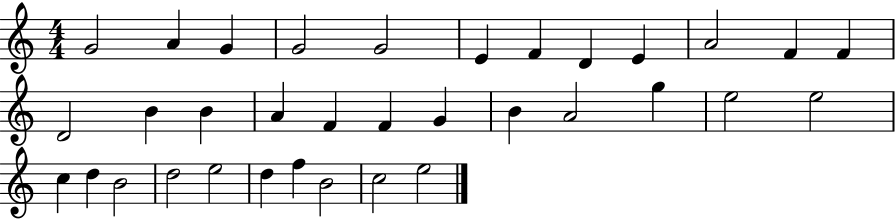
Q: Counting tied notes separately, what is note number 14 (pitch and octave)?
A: B4